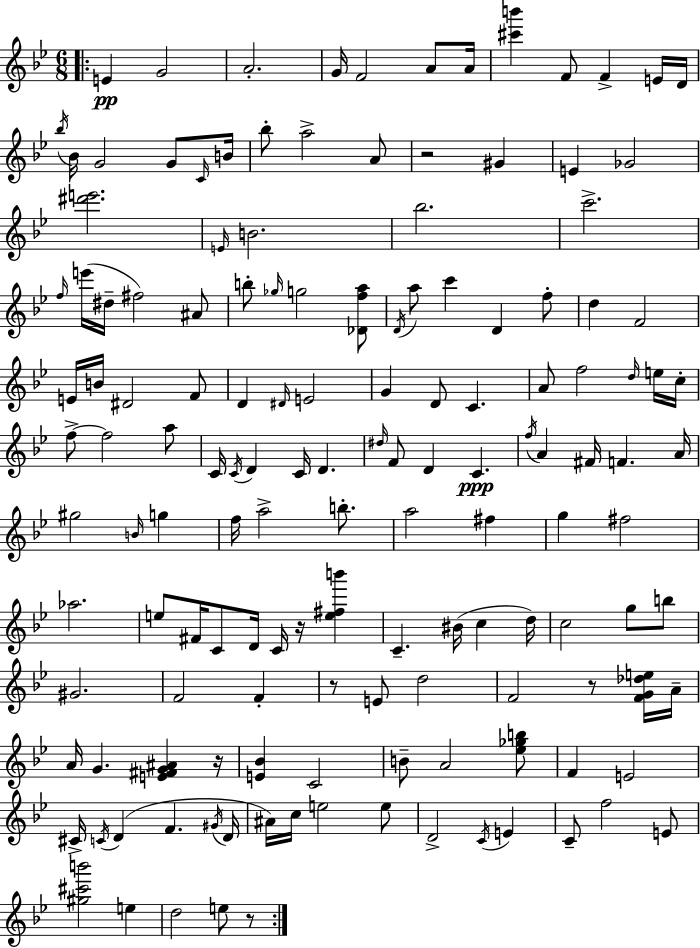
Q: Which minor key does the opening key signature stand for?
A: G minor